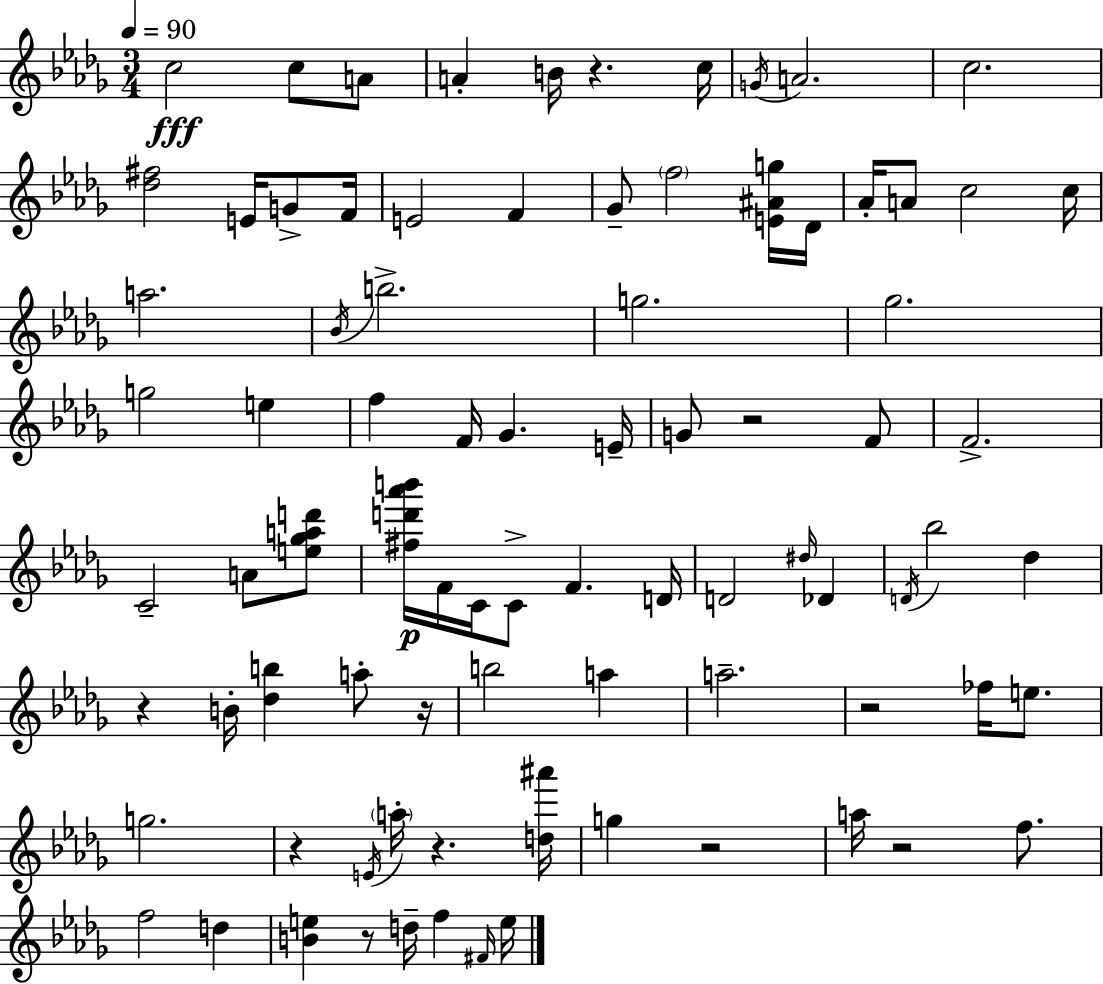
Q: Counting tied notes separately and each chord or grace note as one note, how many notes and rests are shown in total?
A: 84